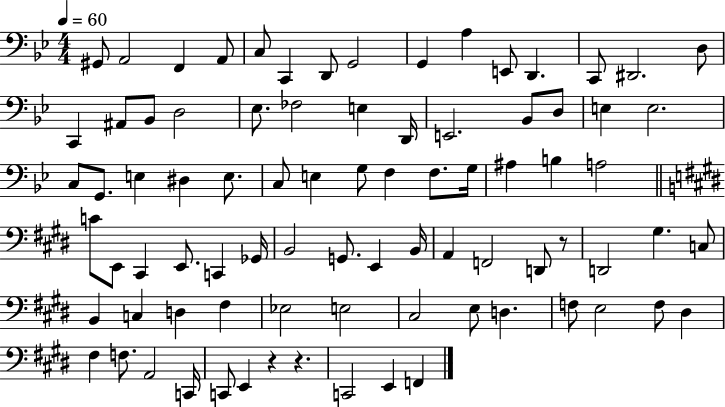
{
  \clef bass
  \numericTimeSignature
  \time 4/4
  \key bes \major
  \tempo 4 = 60
  gis,8 a,2 f,4 a,8 | c8 c,4 d,8 g,2 | g,4 a4 e,8 d,4. | c,8 dis,2. d8 | \break c,4 ais,8 bes,8 d2 | ees8. fes2 e4 d,16 | e,2. bes,8 d8 | e4 e2. | \break c8 g,8. e4 dis4 e8. | c8 e4 g8 f4 f8. g16 | ais4 b4 a2 | \bar "||" \break \key e \major c'8 e,8 cis,4 e,8. c,4 ges,16 | b,2 g,8. e,4 b,16 | a,4 f,2 d,8 r8 | d,2 gis4. c8 | \break b,4 c4 d4 fis4 | ees2 e2 | cis2 e8 d4. | f8 e2 f8 dis4 | \break fis4 f8. a,2 c,16 | c,8 e,4 r4 r4. | c,2 e,4 f,4 | \bar "|."
}